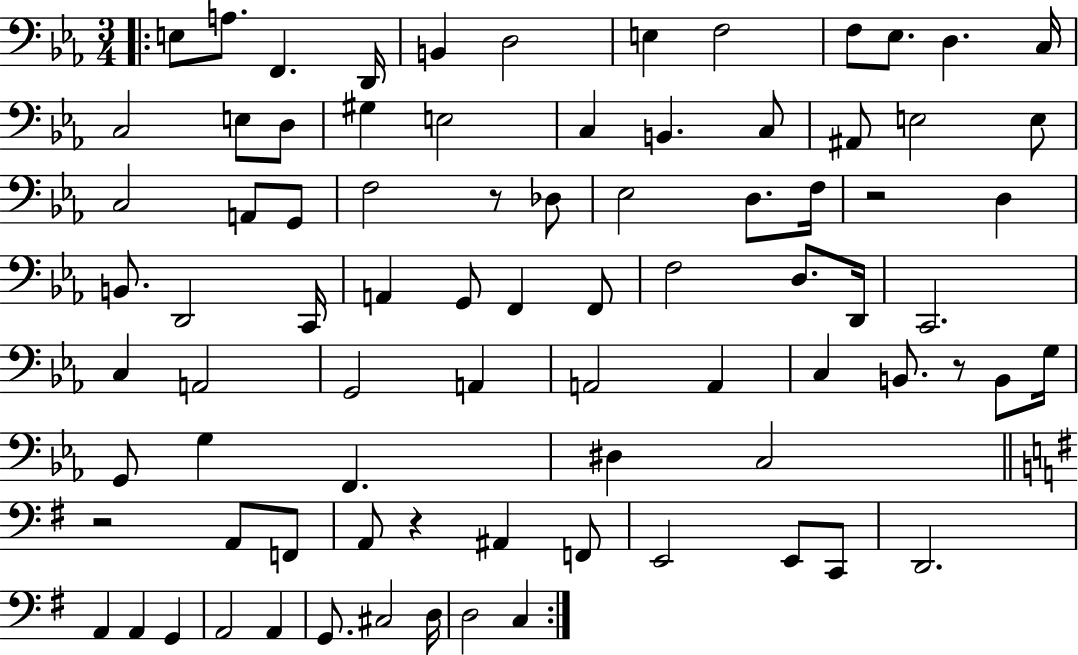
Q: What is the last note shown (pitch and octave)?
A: C3